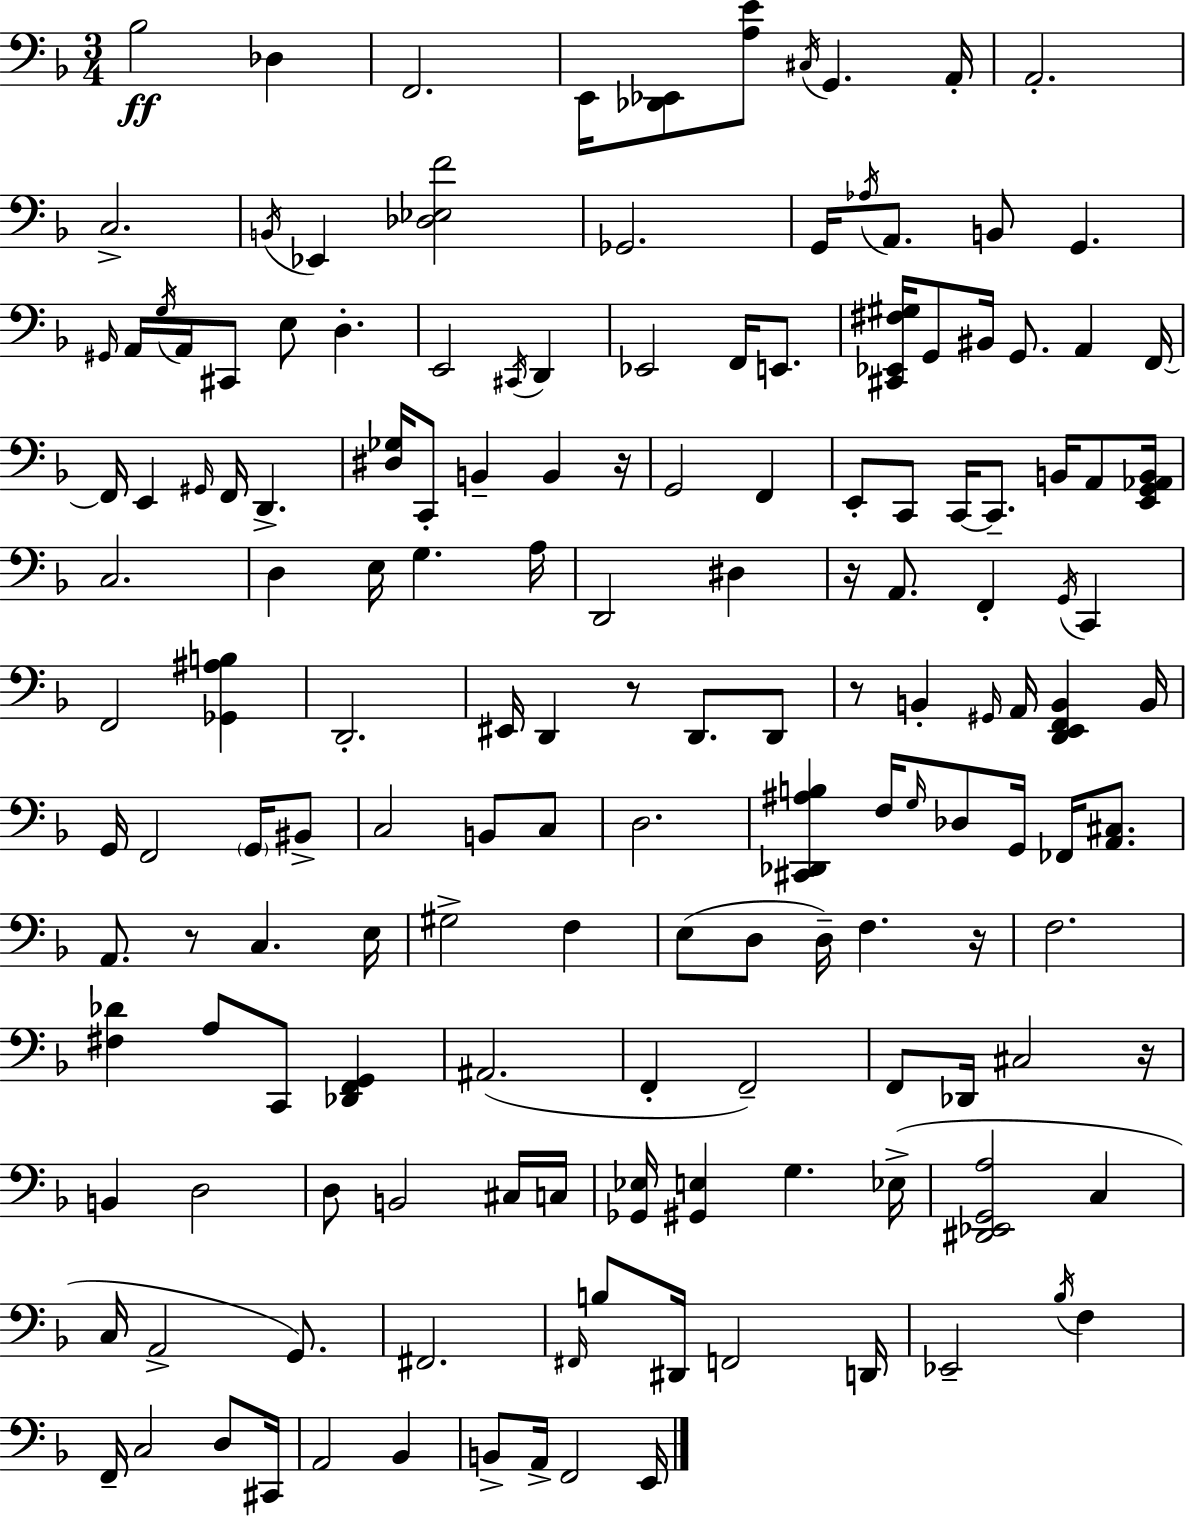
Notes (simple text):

Bb3/h Db3/q F2/h. E2/s [Db2,Eb2]/e [A3,E4]/e {C#3/s} G2/q. A2/s A2/h. C3/h. {B2/s} Eb2/q [Db3,Eb3,F4]/h Gb2/h. G2/s {Ab3/s} A2/e. B2/e G2/q. {G#2/s} A2/s {G3/s} A2/s C#2/e E3/e D3/q. E2/h {C#2/s} D2/q Eb2/h F2/s E2/e. [C#2,Eb2,F#3,G#3]/s G2/e B#2/s G2/e. A2/q F2/s F2/s E2/q {G#2/s} F2/s D2/q. [D#3,Gb3]/s C2/e B2/q B2/q R/s G2/h F2/q E2/e C2/e C2/s C2/e. B2/s A2/e [E2,G2,Ab2,B2]/s C3/h. D3/q E3/s G3/q. A3/s D2/h D#3/q R/s A2/e. F2/q {G2/s} C2/q F2/h [Gb2,A#3,B3]/q D2/h. E#2/s D2/q R/e D2/e. D2/e R/e B2/q {G#2/s} A2/s [D2,E2,F2,B2]/q B2/s G2/s F2/h G2/s B#2/e C3/h B2/e C3/e D3/h. [C#2,Db2,A#3,B3]/q F3/s {G3/s} Db3/e G2/s Fb2/s [A2,C#3]/e. A2/e. R/e C3/q. E3/s G#3/h F3/q E3/e D3/e D3/s F3/q. R/s F3/h. [F#3,Db4]/q A3/e C2/e [Db2,F2,G2]/q A#2/h. F2/q F2/h F2/e Db2/s C#3/h R/s B2/q D3/h D3/e B2/h C#3/s C3/s [Gb2,Eb3]/s [G#2,E3]/q G3/q. Eb3/s [D#2,Eb2,G2,A3]/h C3/q C3/s A2/h G2/e. F#2/h. {F#2/s} B3/e D#2/s F2/h D2/s Eb2/h {Bb3/s} F3/q F2/s C3/h D3/e C#2/s A2/h Bb2/q B2/e A2/s F2/h E2/s